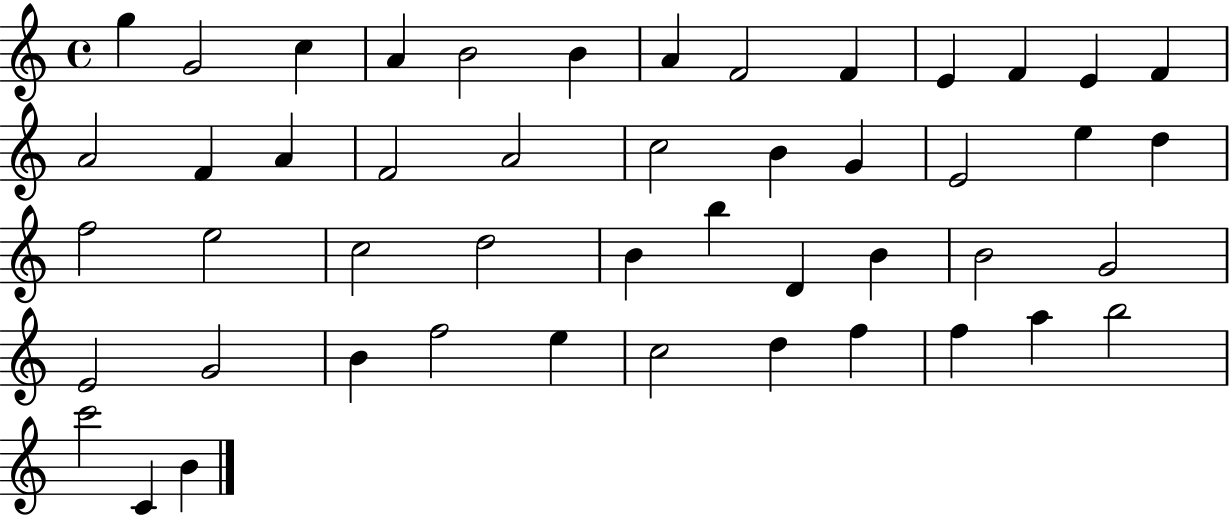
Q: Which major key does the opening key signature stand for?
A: C major